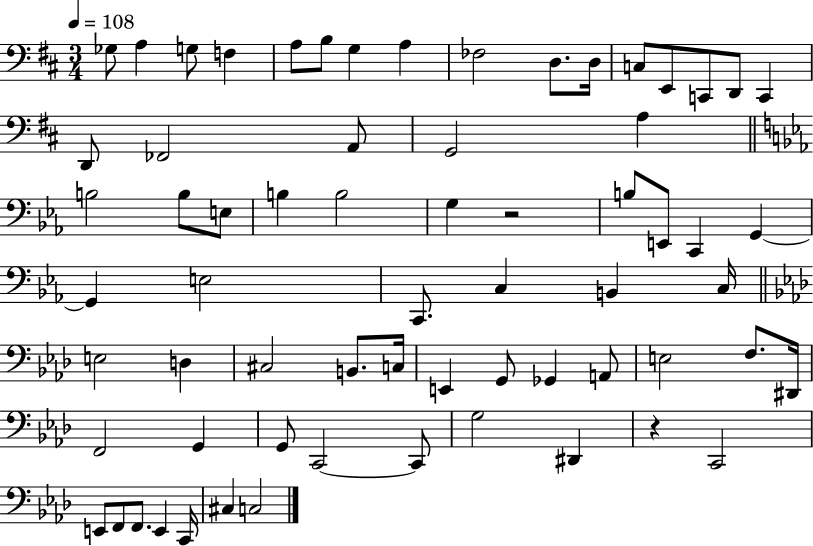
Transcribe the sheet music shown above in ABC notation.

X:1
T:
M:3/4
L:1/8
Q:1/4=108
K:D clef=bass
_G, A,2 =G, =F,2 | A, B, G,2 A,2 | _F,4 D,3/2 D,/2 | =C, E,, =C,, D,, =C,,2 |
D,, _F,,4 A,, | G,,4 A,2 ||
K:Eb clef=bass
=B,4 =B, =E, | =B,2 =B,4 | G,2 z4 | =B, =E,, C,,2 G,,2- |
G,,2 =E,4 | C,,3/2 C,2 =B,,2 C,/2 ||
K:Ab clef=bass
=E,4 =D,2 | ^C,4 =B,,3/2 =C,/2 | =E,,2 G,, _G,,2 =A,, | =E,4 F,3/2 ^D,,/2 |
F,,4 G,,2 | G,, C,,4- C,, | G,4 ^D,,2 | z2 C,,4 |
=E,, F,, F,,3/2 =E,,2 C,,/2 | ^C,2 =C,4 |]